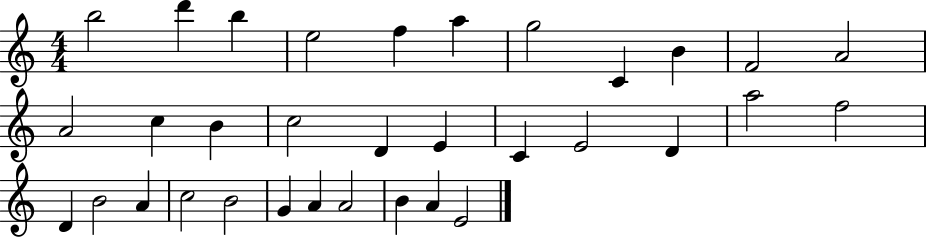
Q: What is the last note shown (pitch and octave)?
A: E4